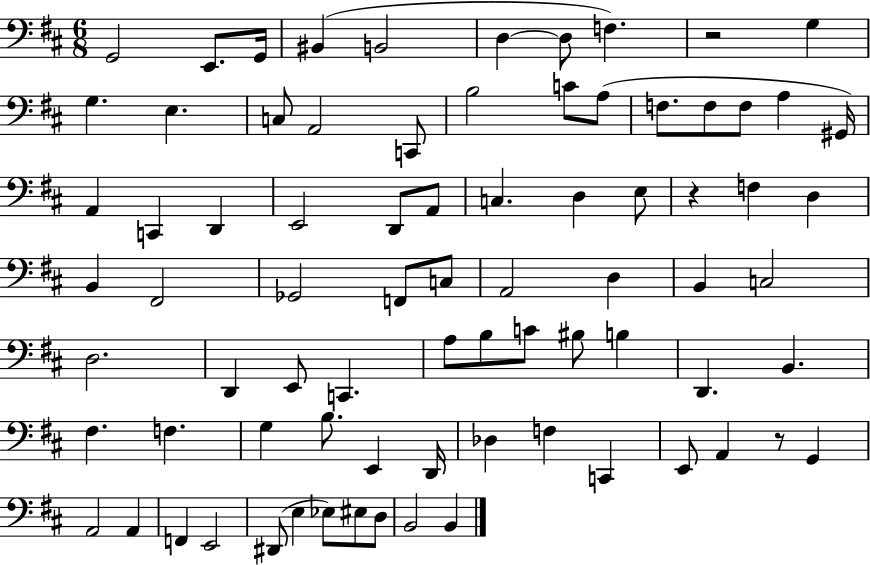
G2/h E2/e. G2/s B#2/q B2/h D3/q D3/e F3/q. R/h G3/q G3/q. E3/q. C3/e A2/h C2/e B3/h C4/e A3/e F3/e. F3/e F3/e A3/q G#2/s A2/q C2/q D2/q E2/h D2/e A2/e C3/q. D3/q E3/e R/q F3/q D3/q B2/q F#2/h Gb2/h F2/e C3/e A2/h D3/q B2/q C3/h D3/h. D2/q E2/e C2/q. A3/e B3/e C4/e B#3/e B3/q D2/q. B2/q. F#3/q. F3/q. G3/q B3/e. E2/q D2/s Db3/q F3/q C2/q E2/e A2/q R/e G2/q A2/h A2/q F2/q E2/h D#2/e E3/q Eb3/e E#3/e D3/e B2/h B2/q